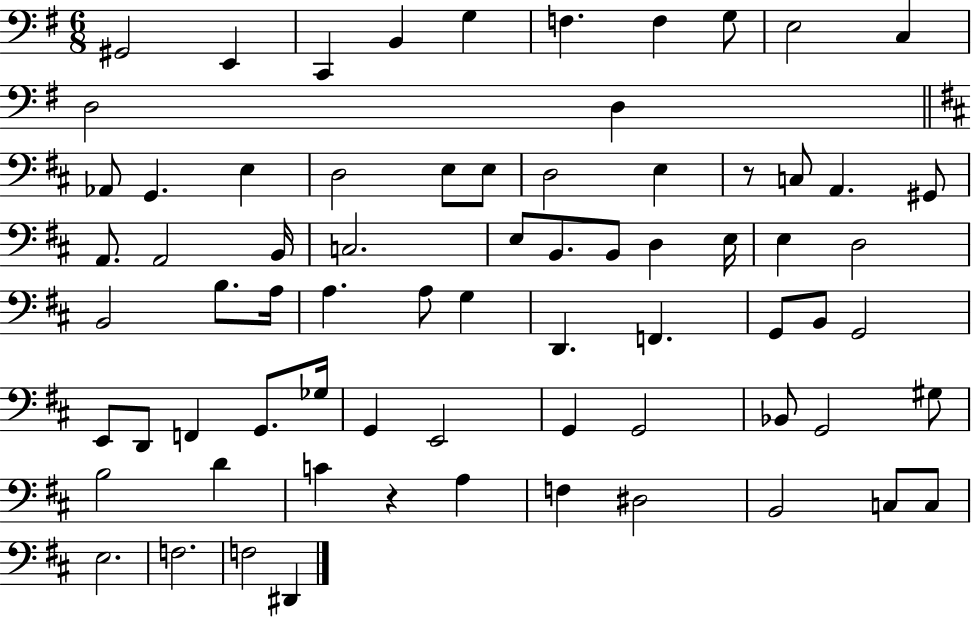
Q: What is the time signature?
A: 6/8